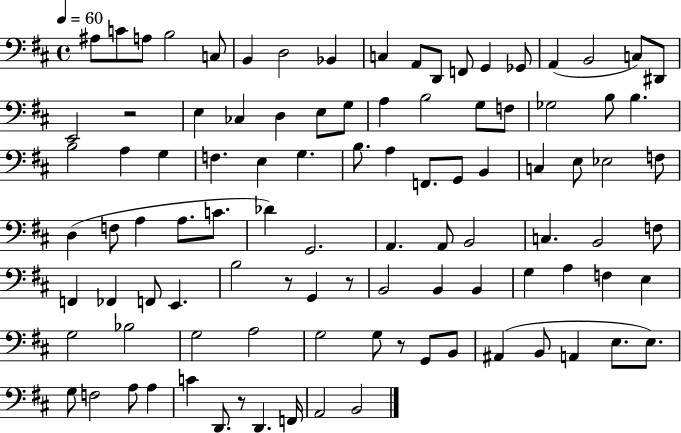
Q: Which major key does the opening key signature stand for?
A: D major